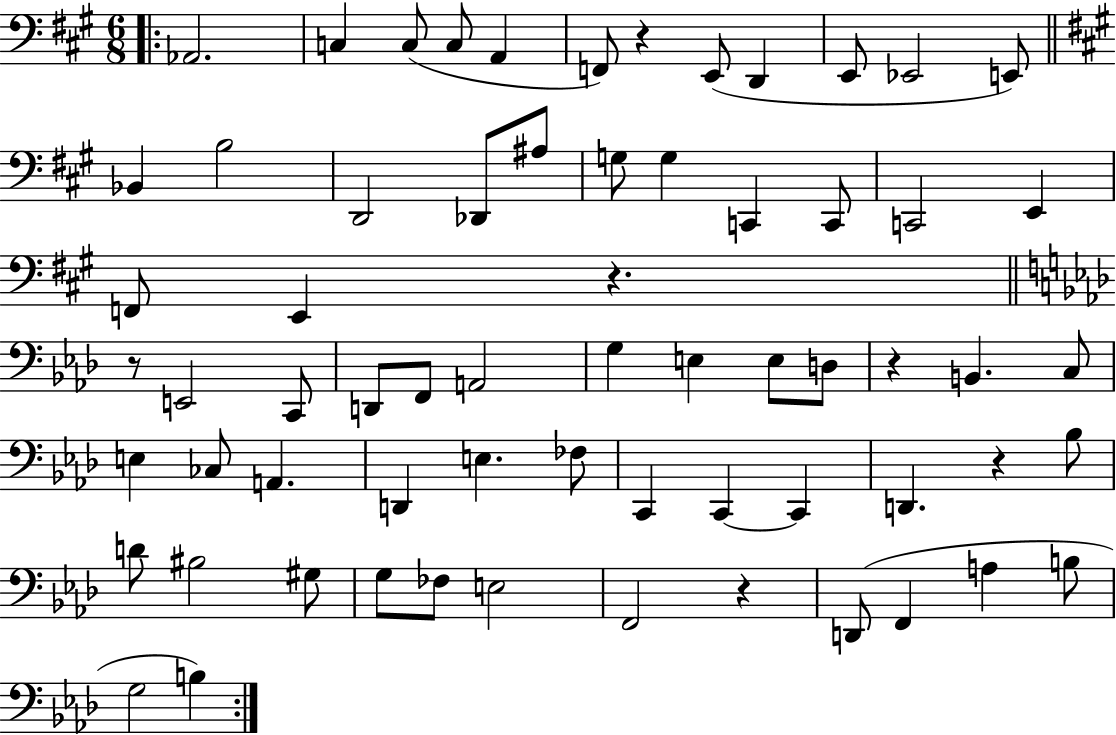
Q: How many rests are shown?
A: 6